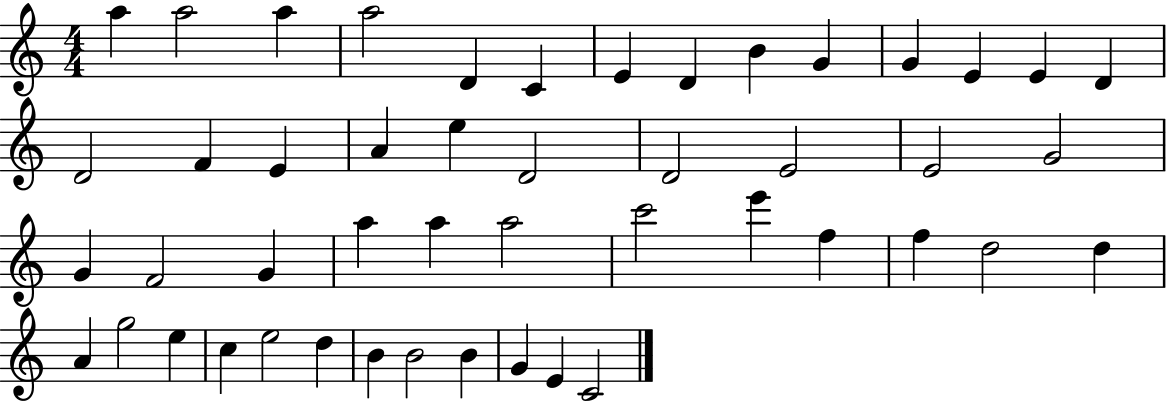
X:1
T:
M:4/4
L:1/8
K:C
a2 a4 a2 | a4 D2 C2 | E2 D2 B2 G2 | G2 E2 E2 D2 |
D4 F2 E2 | A2 e2 D4 | D4 E4 | E4 G4 |
G2 F4 G2 | a2 a2 a4 | c'4 e'2 f2 | f2 d4 d2 |
A2 g4 e2 | c2 e4 d2 | B2 B4 B2 | G2 E2 C4 |]